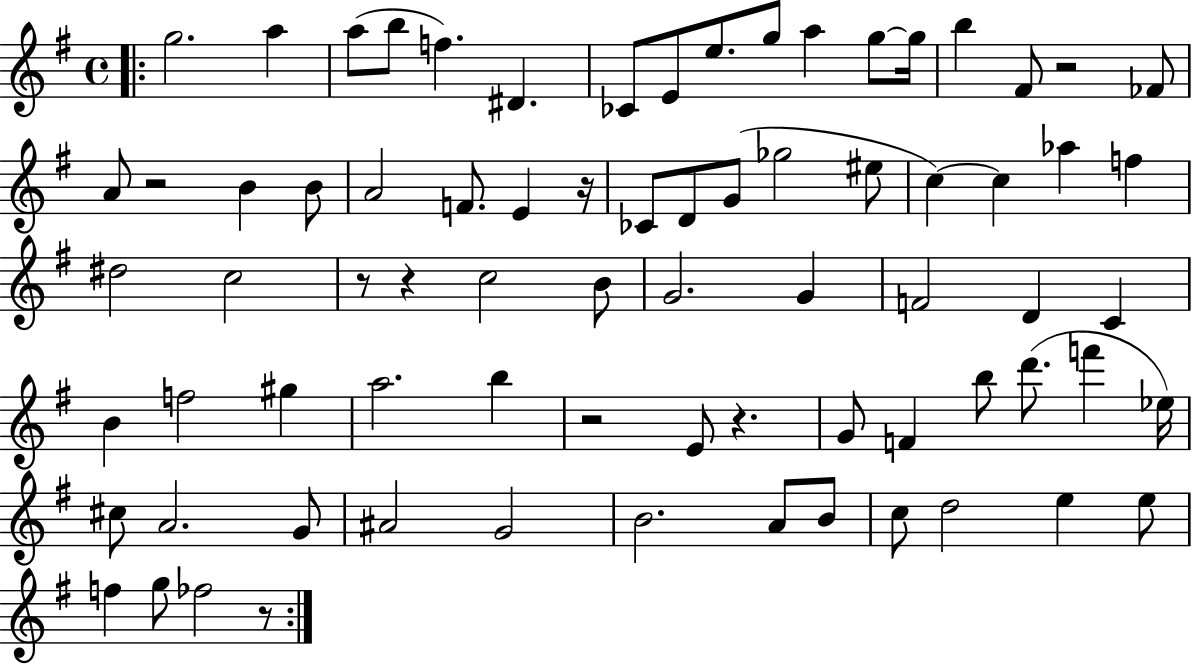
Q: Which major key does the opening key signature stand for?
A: G major